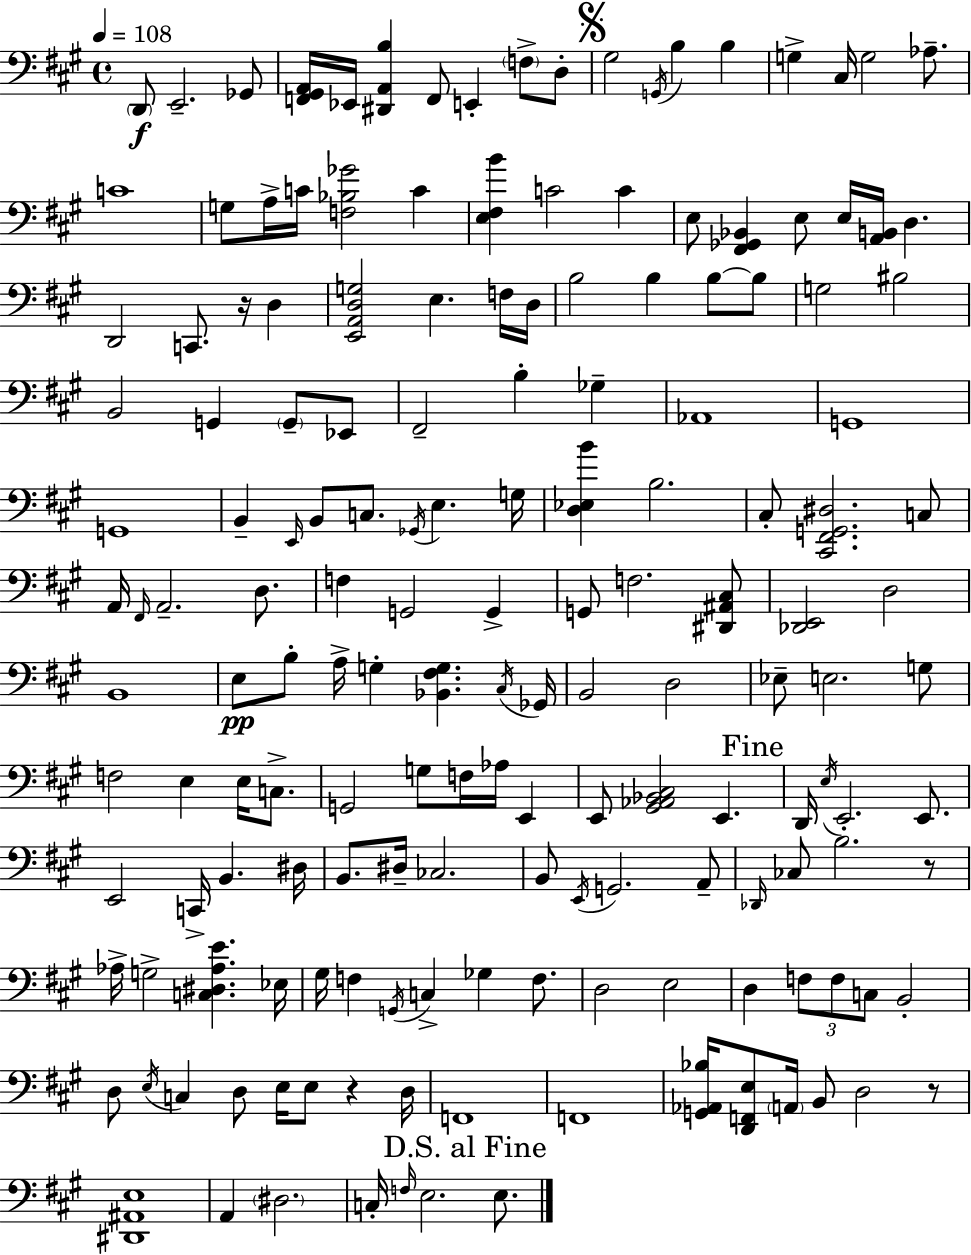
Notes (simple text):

D2/e E2/h. Gb2/e [F2,G#2,A2]/s Eb2/s [D#2,A2,B3]/q F2/e E2/q F3/e D3/e G#3/h {G2/s} B3/q B3/q G3/q C#3/s G3/h Ab3/e. C4/w G3/e A3/s C4/s [F3,Bb3,Gb4]/h C4/q [E3,F#3,B4]/q C4/h C4/q E3/e [F#2,Gb2,Bb2]/q E3/e E3/s [A2,B2]/s D3/q. D2/h C2/e. R/s D3/q [E2,A2,D3,G3]/h E3/q. F3/s D3/s B3/h B3/q B3/e B3/e G3/h B#3/h B2/h G2/q G2/e Eb2/e F#2/h B3/q Gb3/q Ab2/w G2/w G2/w B2/q {E2/s} B2/e C3/e. {Gb2/s} E3/q. G3/s [D3,Eb3,B4]/q B3/h. C#3/e [C#2,F#2,G2,D#3]/h. C3/e A2/s {F#2/s} A2/h. D3/e. F3/q G2/h G2/q G2/e F3/h. [D#2,A#2,C#3]/e [Db2,E2]/h D3/h B2/w E3/e B3/e A3/s G3/q [Bb2,F#3,G3]/q. {C#3/s} Gb2/s B2/h D3/h Eb3/e E3/h. G3/e F3/h E3/q E3/s C3/e. G2/h G3/e F3/s Ab3/s E2/q E2/e [G#2,Ab2,Bb2,C#3]/h E2/q. D2/s {E3/s} E2/h. E2/e. E2/h C2/s B2/q. D#3/s B2/e. D#3/s Cb3/h. B2/e {E2/s} G2/h. A2/e {Db2/s} Cb3/e B3/h. R/e Ab3/s G3/h [C3,D#3,Ab3,E4]/q. Eb3/s G#3/s F3/q {G2/s} C3/q Gb3/q F3/e. D3/h E3/h D3/q 3(F3/e F3/e C3/e) B2/h D3/e {E3/s} C3/q D3/e E3/s E3/e R/q D3/s F2/w F2/w [G2,Ab2,Bb3]/s [D2,F2,E3]/e A2/s B2/e D3/h R/e [D#2,A#2,E3]/w A2/q D#3/h. C3/s {F3/s} E3/h. E3/e.